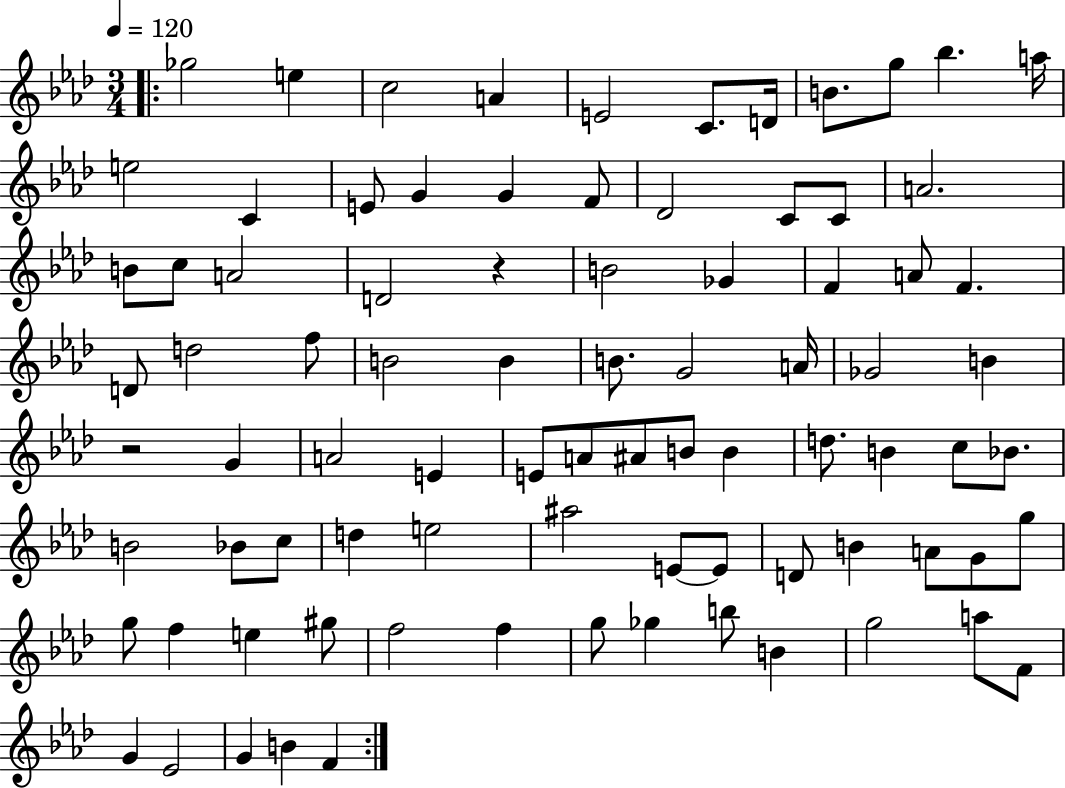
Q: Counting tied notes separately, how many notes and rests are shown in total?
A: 85